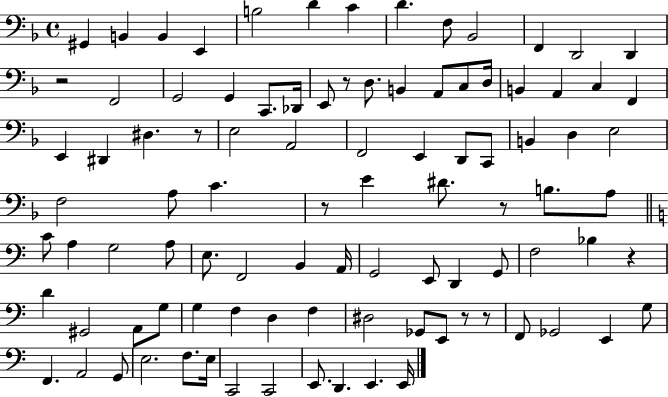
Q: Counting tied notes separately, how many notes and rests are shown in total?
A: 96